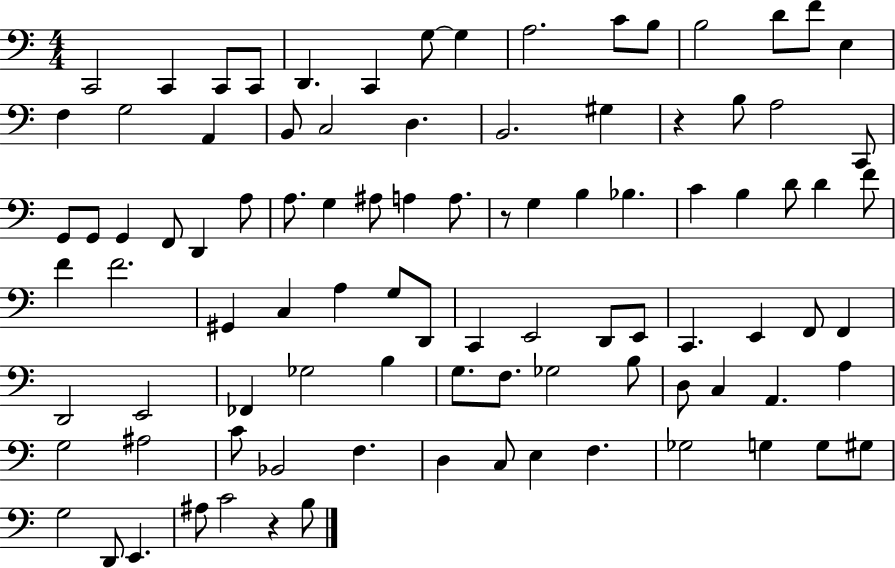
C2/h C2/q C2/e C2/e D2/q. C2/q G3/e G3/q A3/h. C4/e B3/e B3/h D4/e F4/e E3/q F3/q G3/h A2/q B2/e C3/h D3/q. B2/h. G#3/q R/q B3/e A3/h C2/e G2/e G2/e G2/q F2/e D2/q A3/e A3/e. G3/q A#3/e A3/q A3/e. R/e G3/q B3/q Bb3/q. C4/q B3/q D4/e D4/q F4/e F4/q F4/h. G#2/q C3/q A3/q G3/e D2/e C2/q E2/h D2/e E2/e C2/q. E2/q F2/e F2/q D2/h E2/h Fb2/q Gb3/h B3/q G3/e. F3/e. Gb3/h B3/e D3/e C3/q A2/q. A3/q G3/h A#3/h C4/e Bb2/h F3/q. D3/q C3/e E3/q F3/q. Gb3/h G3/q G3/e G#3/e G3/h D2/e E2/q. A#3/e C4/h R/q B3/e